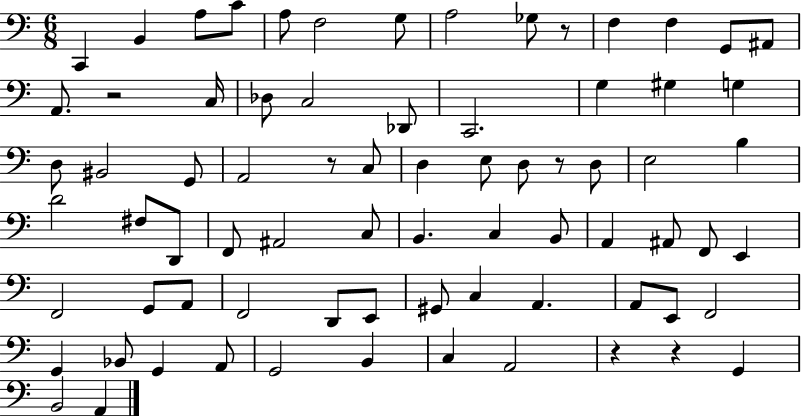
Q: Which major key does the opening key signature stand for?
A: C major